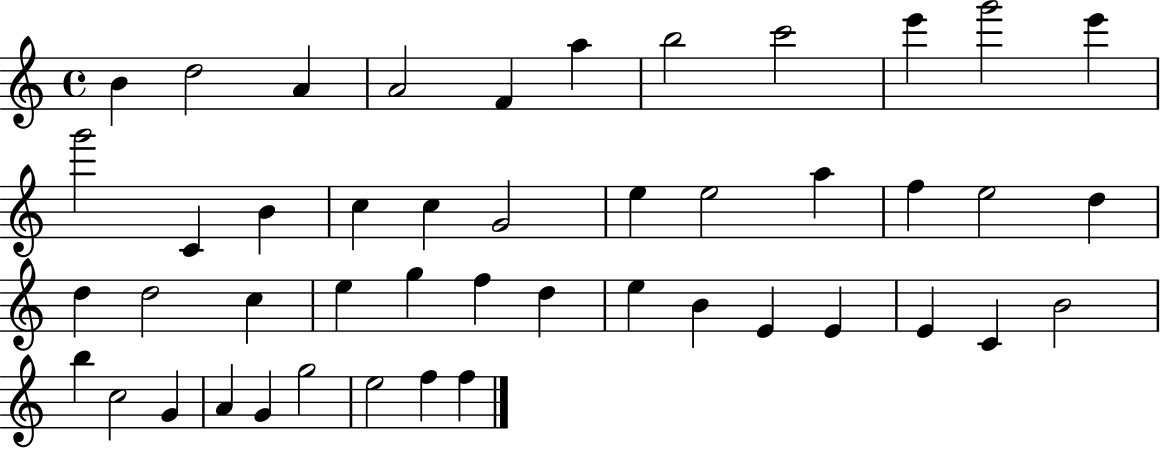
X:1
T:
M:C
L:1/8
K:C
B2 d4 A2 | A4 F2 a2 | b4 c'4 | e'2 g'4 e'2 |
g'4 C2 B2 | c2 c2 G4 | e2 e4 a2 | f2 e4 d2 |
d2 d4 c2 | e2 g2 f2 d2 | e2 B2 E2 E2 | E2 C2 B4 |
b2 c4 G2 | A2 G2 g4 | e4 f2 f2 |]